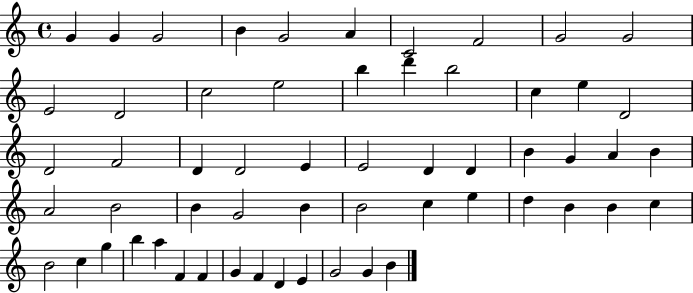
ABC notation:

X:1
T:
M:C
L:1/8
K:C
G2 G2 G4 | B2 G4 A2 | C4 F4 | G4 G4 |
E4 D4 | c4 e4 | b2 d'2 b4 | c2 e2 D4 |
D4 F4 | D2 D4 E2 | E4 D2 D2 | B2 G2 A2 B2 |
A4 B4 | B2 G4 B2 | B4 c2 e2 | d2 B2 B2 c2 |
B4 c2 g2 | b2 a2 F2 F2 | G2 F2 D2 E2 | G4 G2 B2 |]